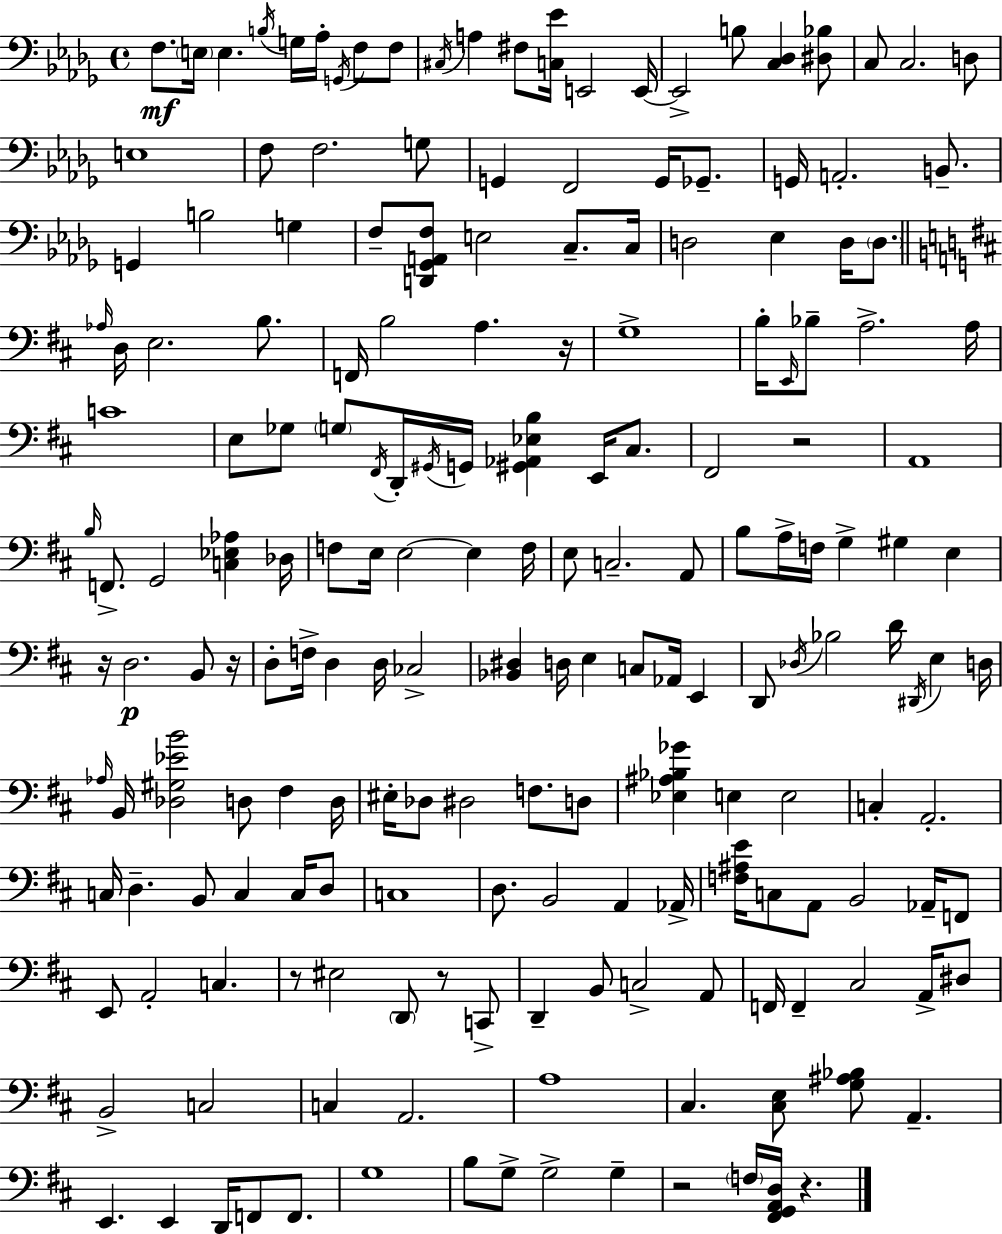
X:1
T:
M:C
L:1/8
K:Bbm clef=bass
!mf!F,3/2 =E,/2 =E,3 {/=B,/2} =G,/2 .A,/2 {/=G,,/2} F, F, | {/^C,/2} =A,2 ^F, [=C,E]/2 =E,,4 =E,,/2- | !accent!=E,,4 =B, [C,D,]2 [^D,_B,] | C, C,6 =D, |
=E,8 | F, F,6 =G, | =G,,2 F,,4 =G,,/2 !tenuto!_G,,3/2 | =G,,/2 .=A,,6 !tenuto!=B,,3/2 |
=G,,2 =B,4 =G,2 | !tenuto!F, [=D,,G,,=A,,F,] =E,4 !tenuto!C,3/2 C,/2 | =D,4 E,2 =D,/2 =D,3/2 ||
K:Bm clef=bass
{_A,/2} D,/2 E,6 B,3/2 | =F,,/2 B,4 A,3 z/2 | !accent!G,8 | .B,/2 {E,,/2} !tenuto!_B, !accent!A,6 A,/2 |
=C8 | E, _G, =G, {/F,,/2} .D,,/2 {/^G,,/2} =G,,/2 [^G,,_A,,_E,B,]2 =E,,/2 C,3/2 | F,,4 z4 | A,,8 |
{B,/2} !accent!=F,,3/2 G,,4 [=C,_E,_A,]2 _D,/2 | =F, E,/2 E,4- E,2 =F,/2 | E, !tenuto!=C,6 A,, | B, !accent!A,/2 =F,/2 !accent!G,2 ^G,2 E,2 |
z/2 !p!D,6 B,, z/2 | .D, !accent!=F,/2 D,2 D,/2 !accent!_C,4 | [_B,,^D,]2 =D,/2 E,2 =C, _A,,/2 E,,2 | D,, {/_D,/2} _B,4 =D/2 {/^D,,/2} E,2 =D,/2 |
{_A,/2} B,,/2 [_D,^G,_EB]4 =D, F,2 =D,/2 | .^E,/2 _D, ^D,4 =F,3/2 =D, | [_E,^A,_B,_G]2 =E,2 =E,4 | .=C,2 .A,,6 |
=C,/2 !tenuto!D,3 B,, =C,2 =C,/2 D, | =C,8 | D,3/2 B,,4 A,,2 !accent!_A,,/2 | [=F,^A,E]/2 =C, =A,, B,,4 !tenuto!_A,,/2 =F,, |
E,, .A,,4 =C,3 | z ^E,4 D,, z !accent!=C,, | !tenuto!D,,2 B,, !accent!=C,4 A,, | =F,,/2 !tenuto!=F,,2 C,4 !accent!A,,/2 ^D, |
!accent!B,,4 =C,4 | =C,2 A,,6 | A,8 | C,3 [C,E,] [G,^A,_B,] !tenuto!=A,,3 |
E,,3 E,,2 D,,/2 =F,, =F,,3/2 | G,8 | B, !accent!G, !accent!G,4 !tenuto!G,2 | z4 =F,/2 [^F,,G,,A,,D,]/2 z3 |]